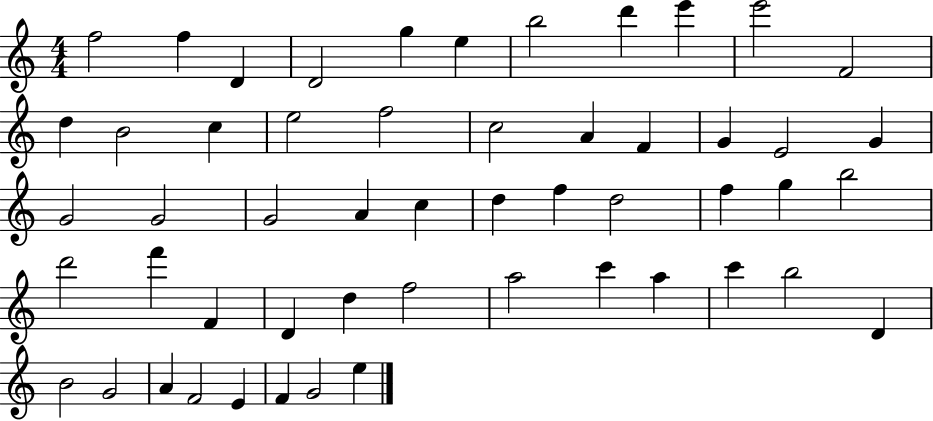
F5/h F5/q D4/q D4/h G5/q E5/q B5/h D6/q E6/q E6/h F4/h D5/q B4/h C5/q E5/h F5/h C5/h A4/q F4/q G4/q E4/h G4/q G4/h G4/h G4/h A4/q C5/q D5/q F5/q D5/h F5/q G5/q B5/h D6/h F6/q F4/q D4/q D5/q F5/h A5/h C6/q A5/q C6/q B5/h D4/q B4/h G4/h A4/q F4/h E4/q F4/q G4/h E5/q